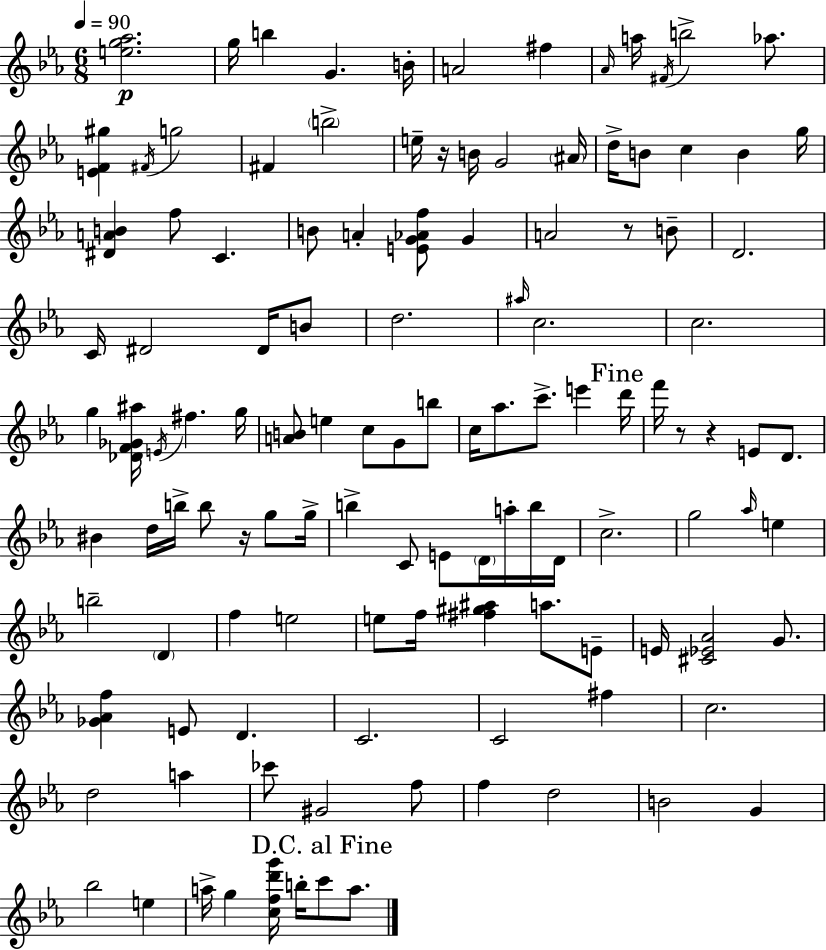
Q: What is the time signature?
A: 6/8